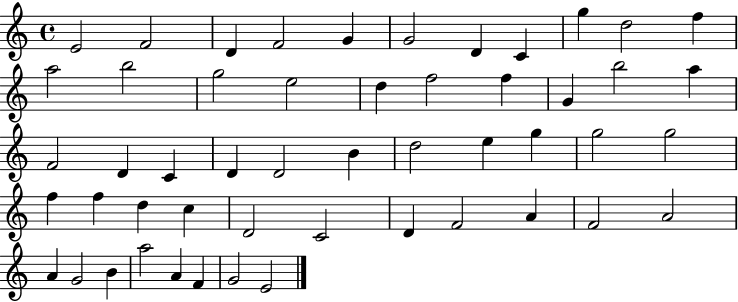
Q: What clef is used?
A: treble